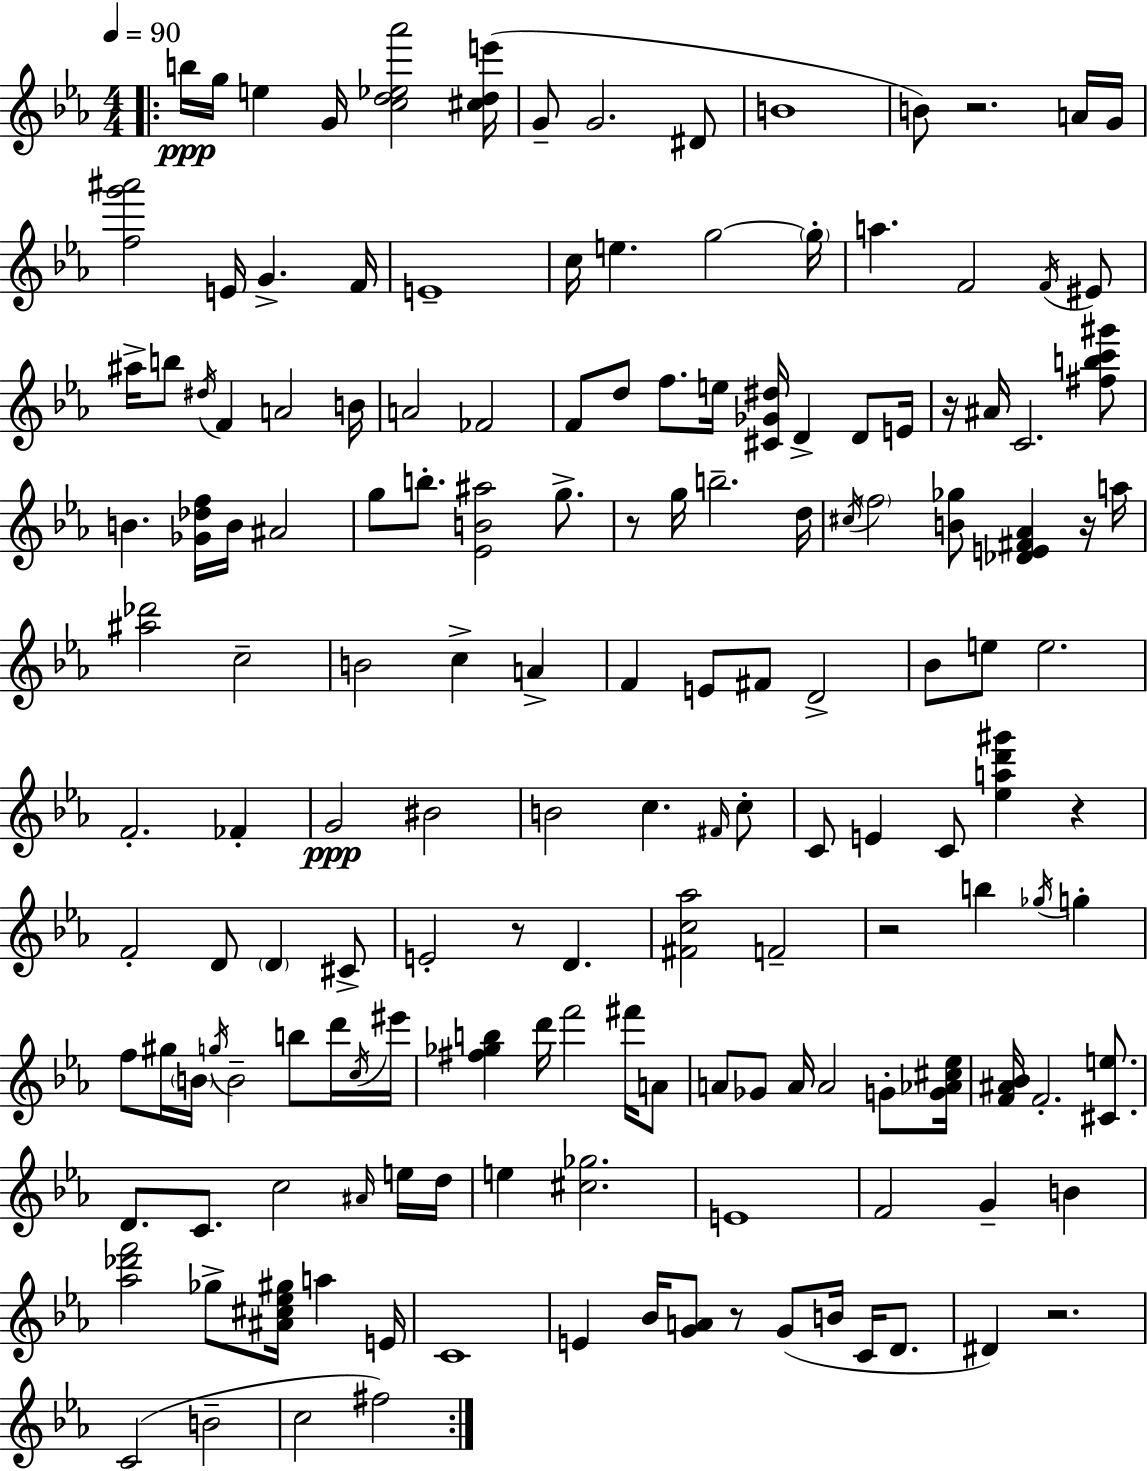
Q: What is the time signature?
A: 4/4